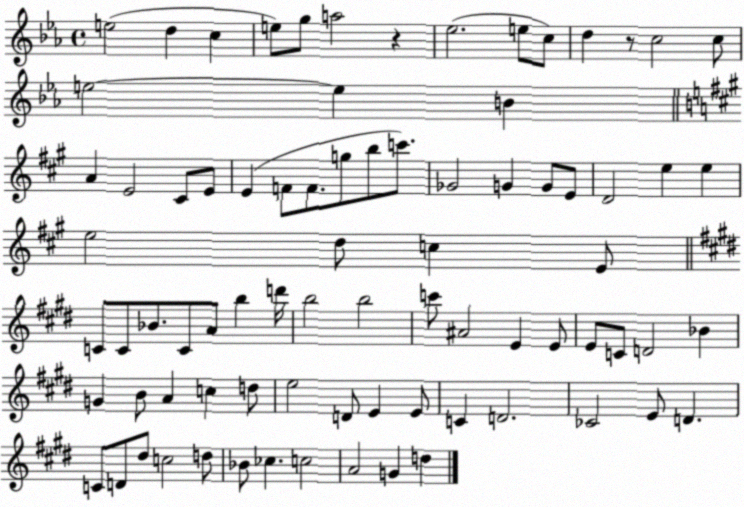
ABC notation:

X:1
T:
M:C
L:1/8
K:Eb
(=e4 d2 c2 | =e) g =a4 z2 | (e6 =e c) | d2 z c4 c |
=e4- =e2 =B2 ||
K:A
A2 E4 C E | (E2 =F =F3/2 =g b =c'3/2) | _G4 =G2 =G E | D4 e2 e2 |
e4 d =c2 E ||
K:E
=C =C _B3/2 =C A =b2 =d'/2 | b4 b4 | =c' ^A4 E2 E | E =C =D4 _B2 |
=G2 B A2 =c2 =d | e4 =D E2 E | =C2 =D6 | _C4 E =D3 |
=C =D ^d =c4 =d | _B _c3 =c4 | A4 =G2 =d2 |]